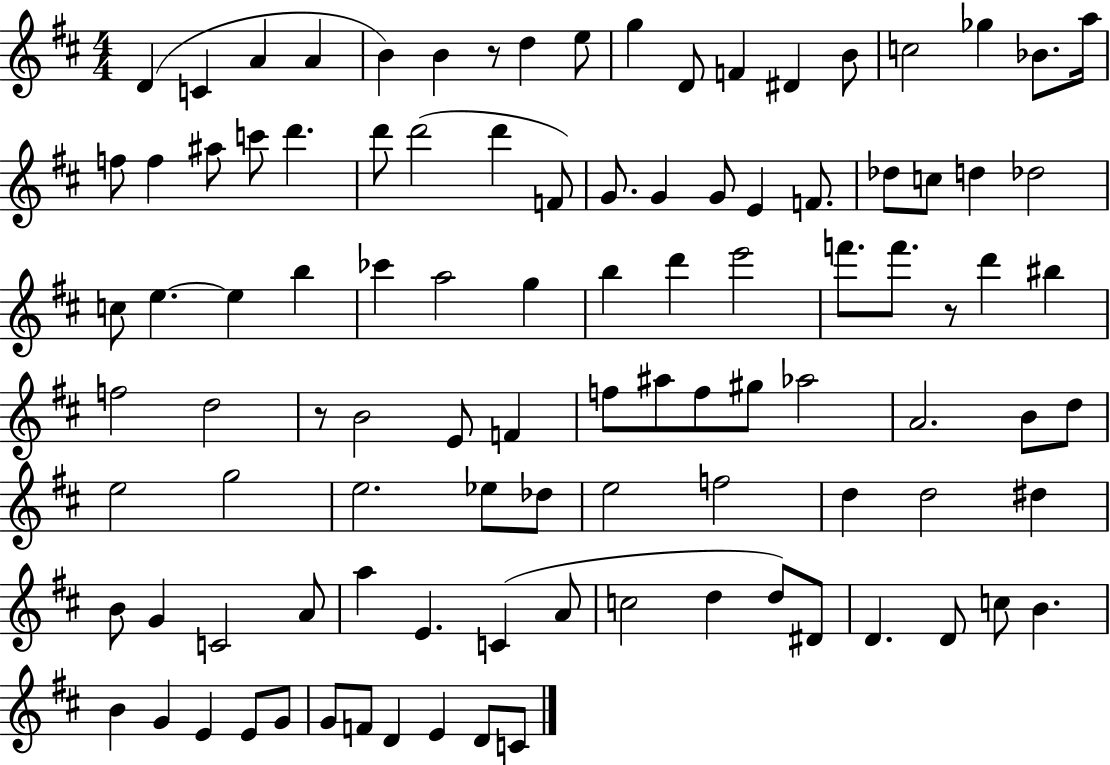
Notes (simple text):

D4/q C4/q A4/q A4/q B4/q B4/q R/e D5/q E5/e G5/q D4/e F4/q D#4/q B4/e C5/h Gb5/q Bb4/e. A5/s F5/e F5/q A#5/e C6/e D6/q. D6/e D6/h D6/q F4/e G4/e. G4/q G4/e E4/q F4/e. Db5/e C5/e D5/q Db5/h C5/e E5/q. E5/q B5/q Cb6/q A5/h G5/q B5/q D6/q E6/h F6/e. F6/e. R/e D6/q B#5/q F5/h D5/h R/e B4/h E4/e F4/q F5/e A#5/e F5/e G#5/e Ab5/h A4/h. B4/e D5/e E5/h G5/h E5/h. Eb5/e Db5/e E5/h F5/h D5/q D5/h D#5/q B4/e G4/q C4/h A4/e A5/q E4/q. C4/q A4/e C5/h D5/q D5/e D#4/e D4/q. D4/e C5/e B4/q. B4/q G4/q E4/q E4/e G4/e G4/e F4/e D4/q E4/q D4/e C4/e